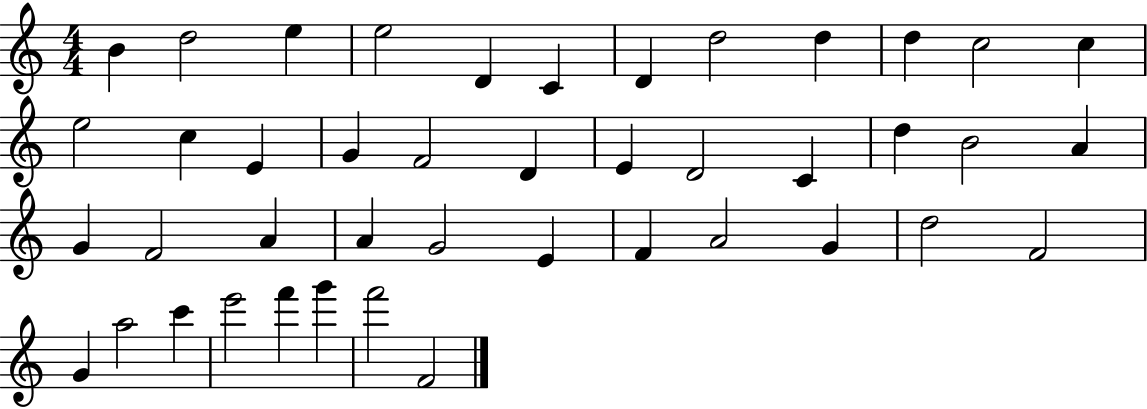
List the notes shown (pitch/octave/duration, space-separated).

B4/q D5/h E5/q E5/h D4/q C4/q D4/q D5/h D5/q D5/q C5/h C5/q E5/h C5/q E4/q G4/q F4/h D4/q E4/q D4/h C4/q D5/q B4/h A4/q G4/q F4/h A4/q A4/q G4/h E4/q F4/q A4/h G4/q D5/h F4/h G4/q A5/h C6/q E6/h F6/q G6/q F6/h F4/h